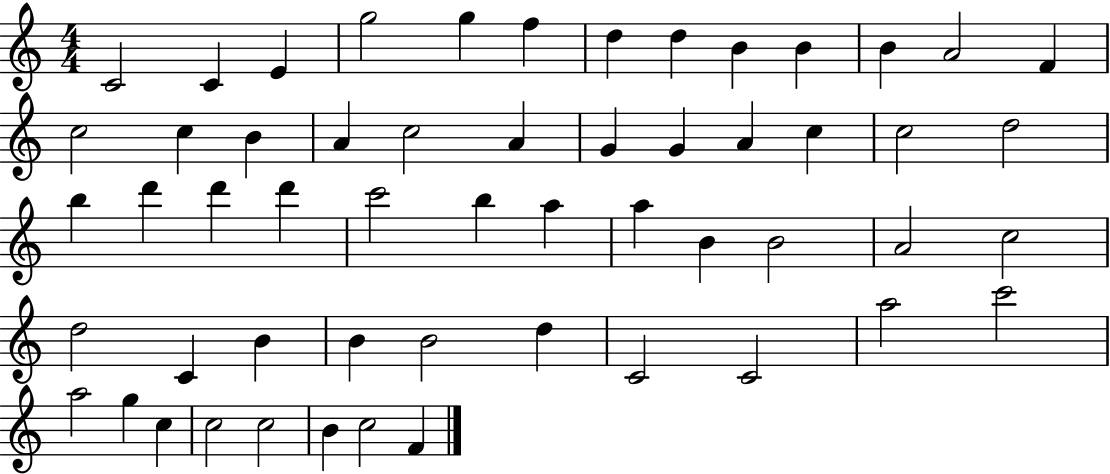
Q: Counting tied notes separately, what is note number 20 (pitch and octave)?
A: G4